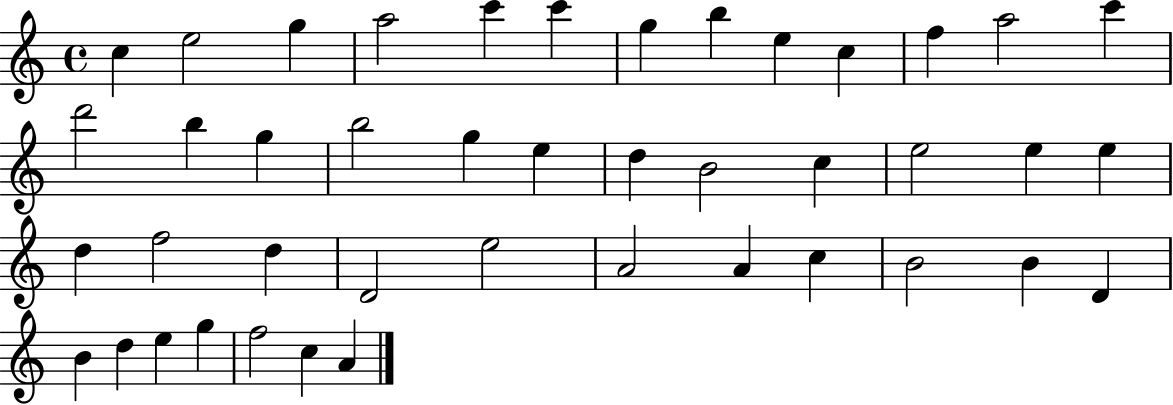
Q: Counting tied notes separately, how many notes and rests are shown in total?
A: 43